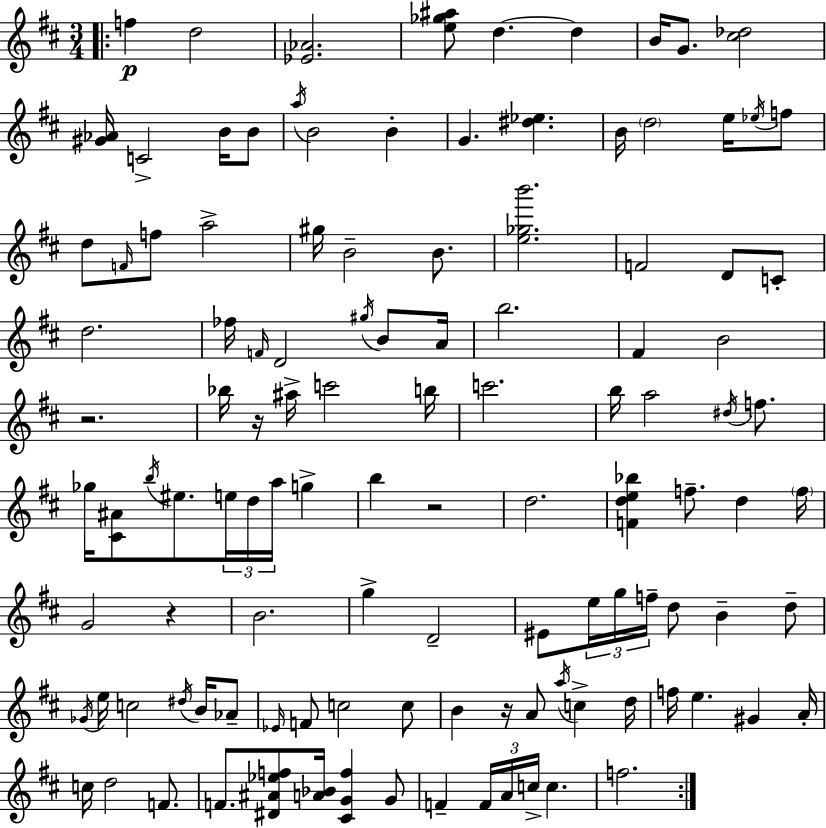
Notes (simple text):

F5/q D5/h [Eb4,Ab4]/h. [E5,Gb5,A#5]/e D5/q. D5/q B4/s G4/e. [C#5,Db5]/h [G#4,Ab4]/s C4/h B4/s B4/e {A5/s} B4/h B4/q G4/q. [D#5,Eb5]/q. B4/s D5/h E5/s {Eb5/s} F5/e D5/e {F4/s} F5/e A5/h G#5/s B4/h B4/e. [E5,Gb5,B6]/h. F4/h D4/e C4/e D5/h. Fb5/s {F4/s} D4/h {G#5/s} B4/e A4/s B5/h. F#4/q B4/h R/h. Bb5/s R/s A#5/s C6/h B5/s C6/h. B5/s A5/h {D#5/s} F5/e. Gb5/s [C#4,A#4]/e {B5/s} E#5/e. 3(E5/s D5/s A5/s) G5/q B5/q R/h D5/h. [F4,D5,E5,Bb5]/q F5/e. D5/q F5/s G4/h R/q B4/h. G5/q D4/h E#4/e 3(E5/s G5/s F5/s) D5/e B4/q D5/e {Gb4/s} E5/s C5/h {D#5/s} B4/s Ab4/e {Eb4/s} F4/e C5/h C5/e B4/q R/s A4/e {A5/s} C5/q D5/s F5/s E5/q. G#4/q A4/s C5/s D5/h F4/e. F4/e. [D#4,A#4,Eb5,F5]/e [A4,Bb4]/s [C#4,G4,F5]/q G4/e F4/q 3(F4/s A4/s C5/s) C5/q. F5/h.